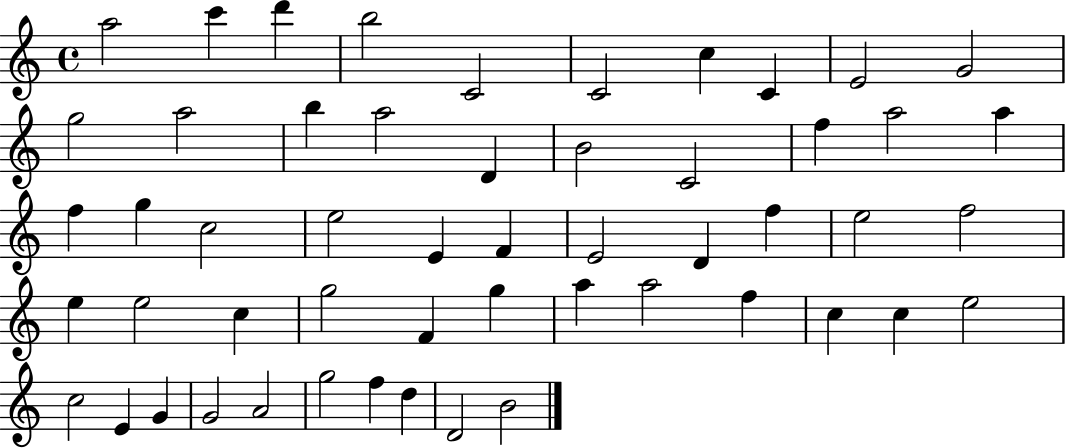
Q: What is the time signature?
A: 4/4